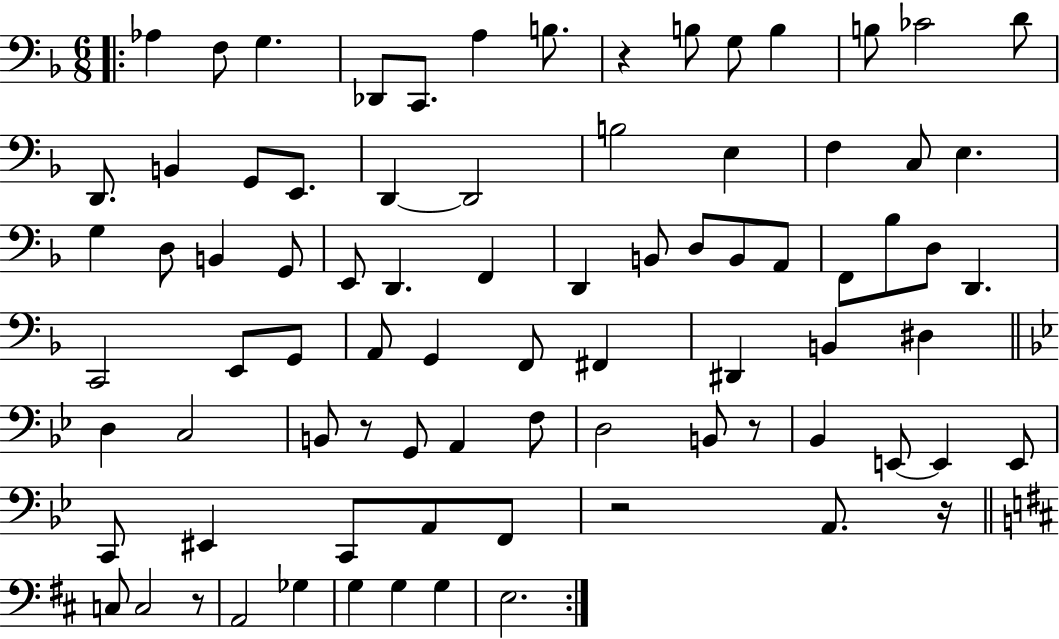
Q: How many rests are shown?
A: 6